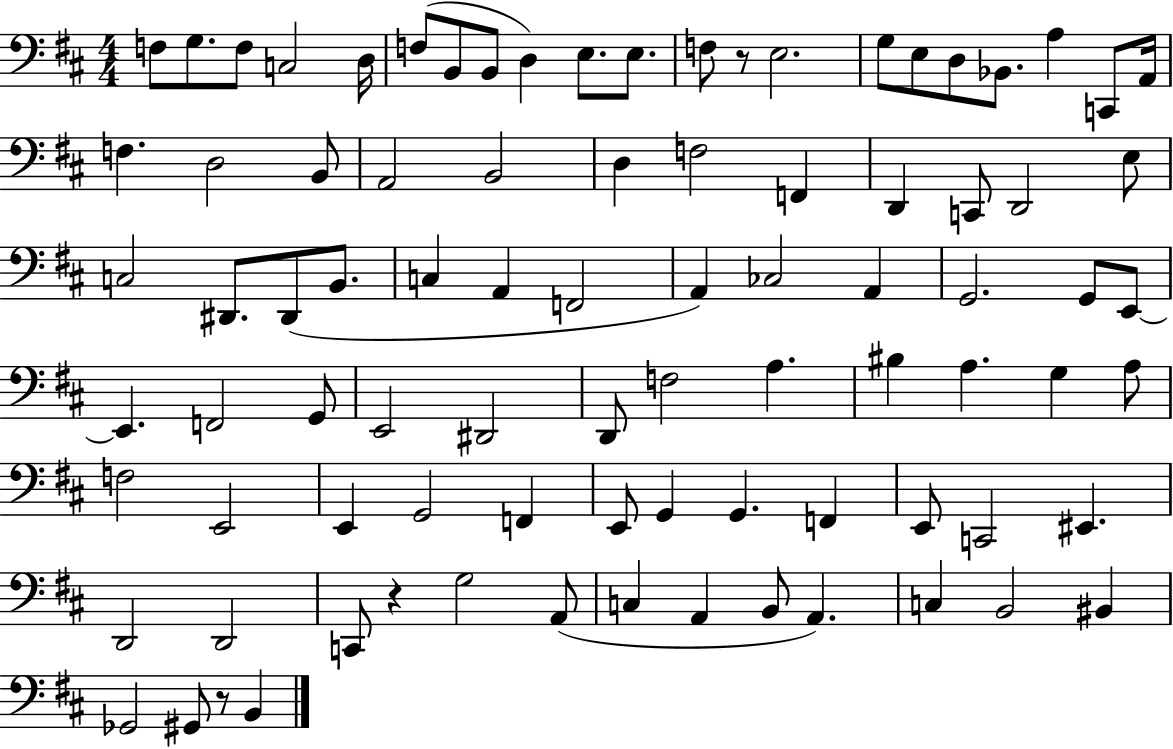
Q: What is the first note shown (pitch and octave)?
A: F3